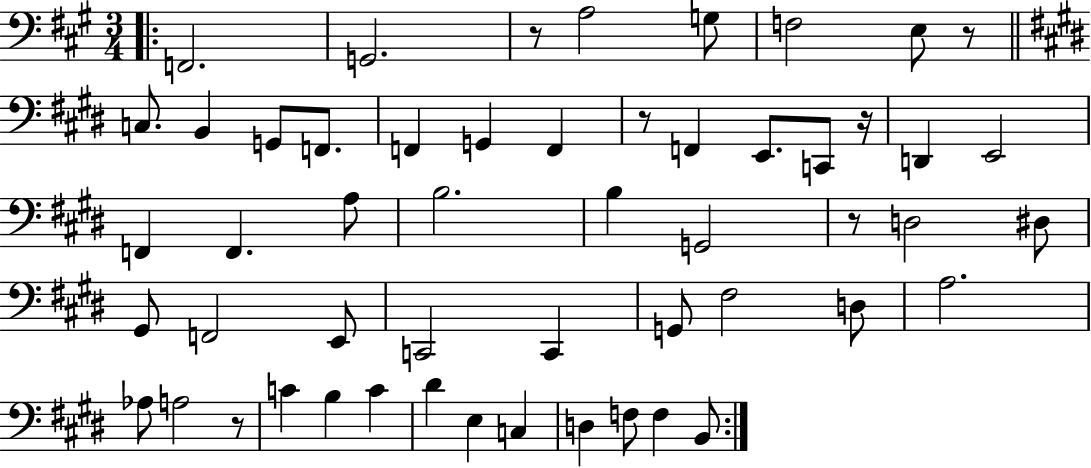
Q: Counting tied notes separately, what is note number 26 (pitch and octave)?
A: D#3